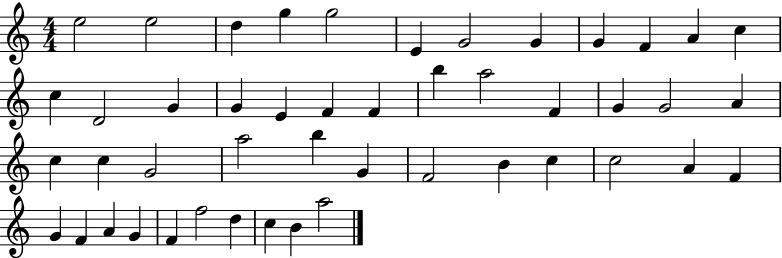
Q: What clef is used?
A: treble